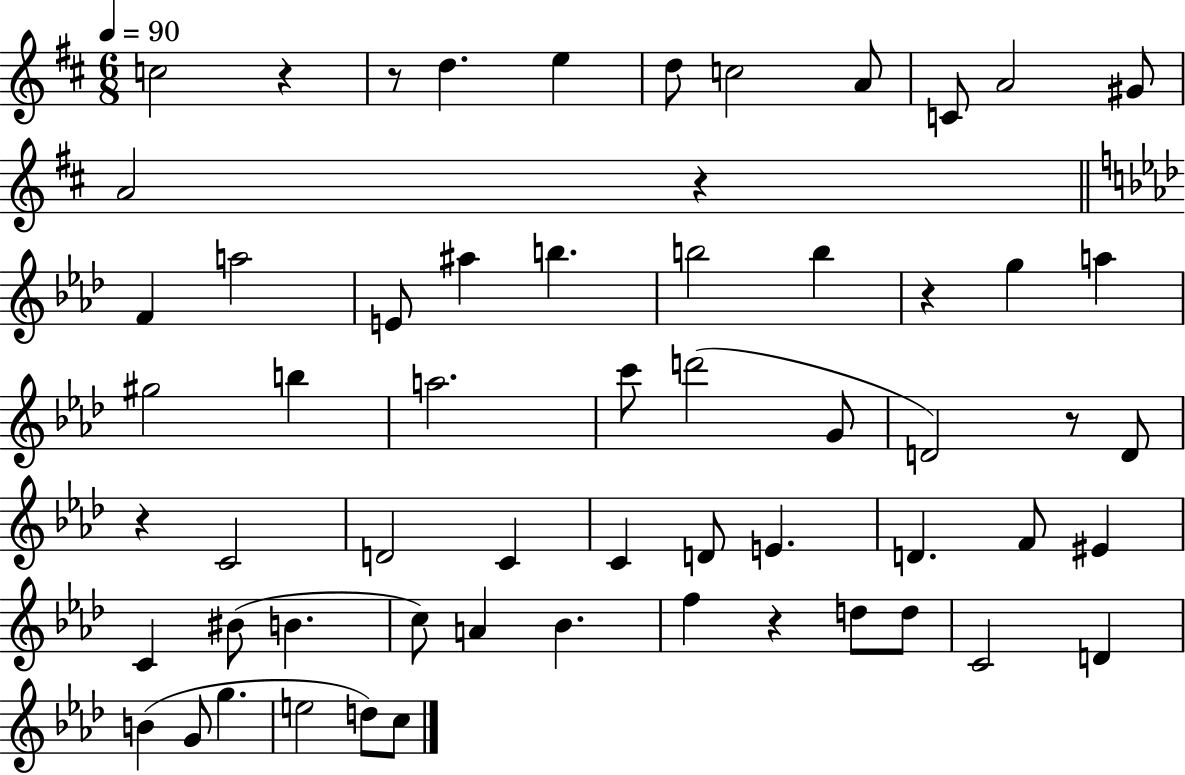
C5/h R/q R/e D5/q. E5/q D5/e C5/h A4/e C4/e A4/h G#4/e A4/h R/q F4/q A5/h E4/e A#5/q B5/q. B5/h B5/q R/q G5/q A5/q G#5/h B5/q A5/h. C6/e D6/h G4/e D4/h R/e D4/e R/q C4/h D4/h C4/q C4/q D4/e E4/q. D4/q. F4/e E#4/q C4/q B#4/e B4/q. C5/e A4/q Bb4/q. F5/q R/q D5/e D5/e C4/h D4/q B4/q G4/e G5/q. E5/h D5/e C5/e